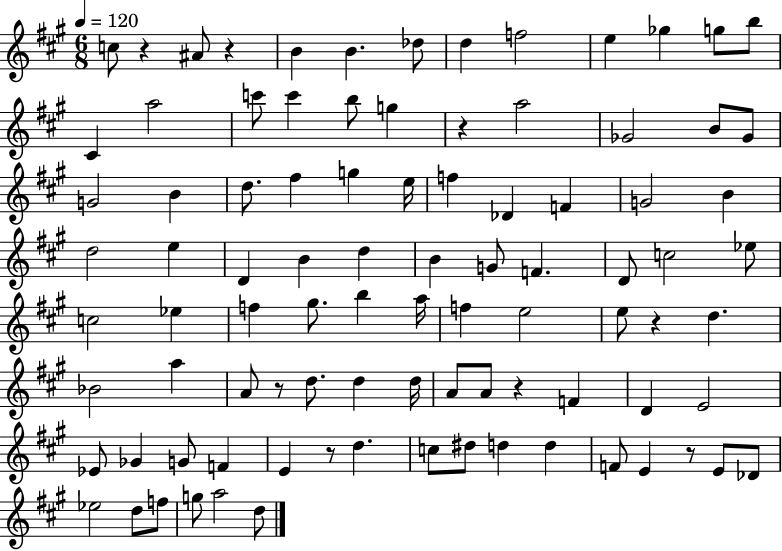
X:1
T:
M:6/8
L:1/8
Q:1/4=120
K:A
=c z2 ^A z2 | B2 B3 _d | d2 =f4 | e2 _g2 =g b |
C2 a4 | =c' =c'2 b =g2 | z2 a4 | _G4 B _G |
=G4 B2 | d3/2 f2 =g2 e/2 | =f2 _D2 =F2 | =G4 B2 |
d4 e2 | D2 B2 d2 | B2 =G =F3 | D =c4 _e |
=c4 _e2 | =f2 g3/2 b2 a/2 | =f2 e4 | e z2 d3 |
_B4 a2 | A z d3/2 d2 d/2 | A A z2 =F2 | D2 E4 |
_E _G2 =G =F2 | E2 z d3 | =c ^d =d2 =d2 | =F E2 z E _D |
_e4 d =f | =g a4 d |]